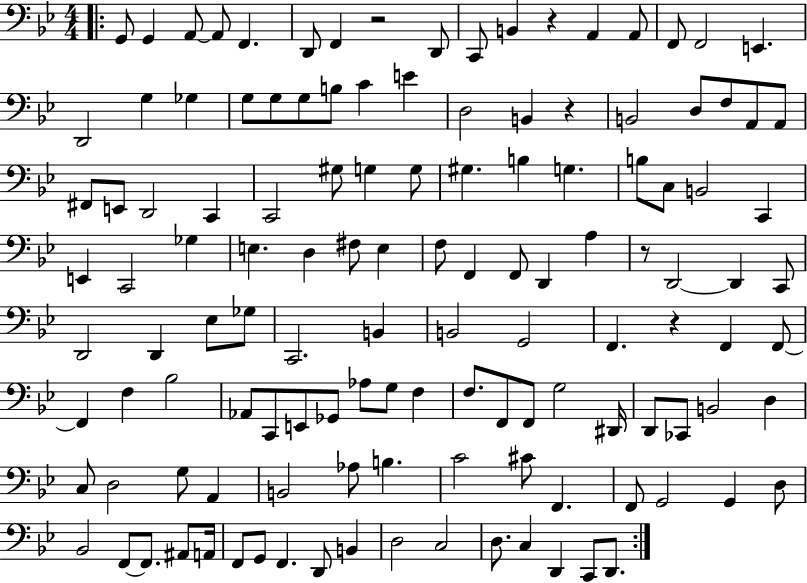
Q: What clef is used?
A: bass